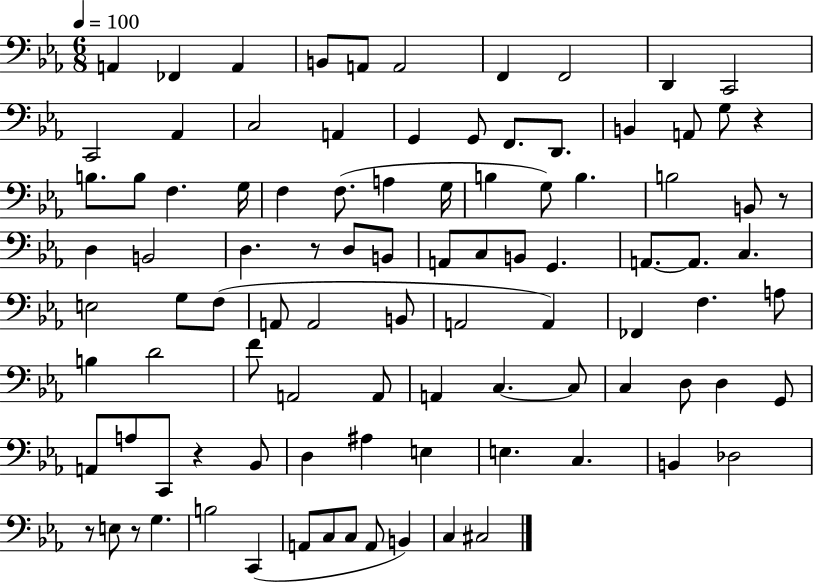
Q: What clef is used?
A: bass